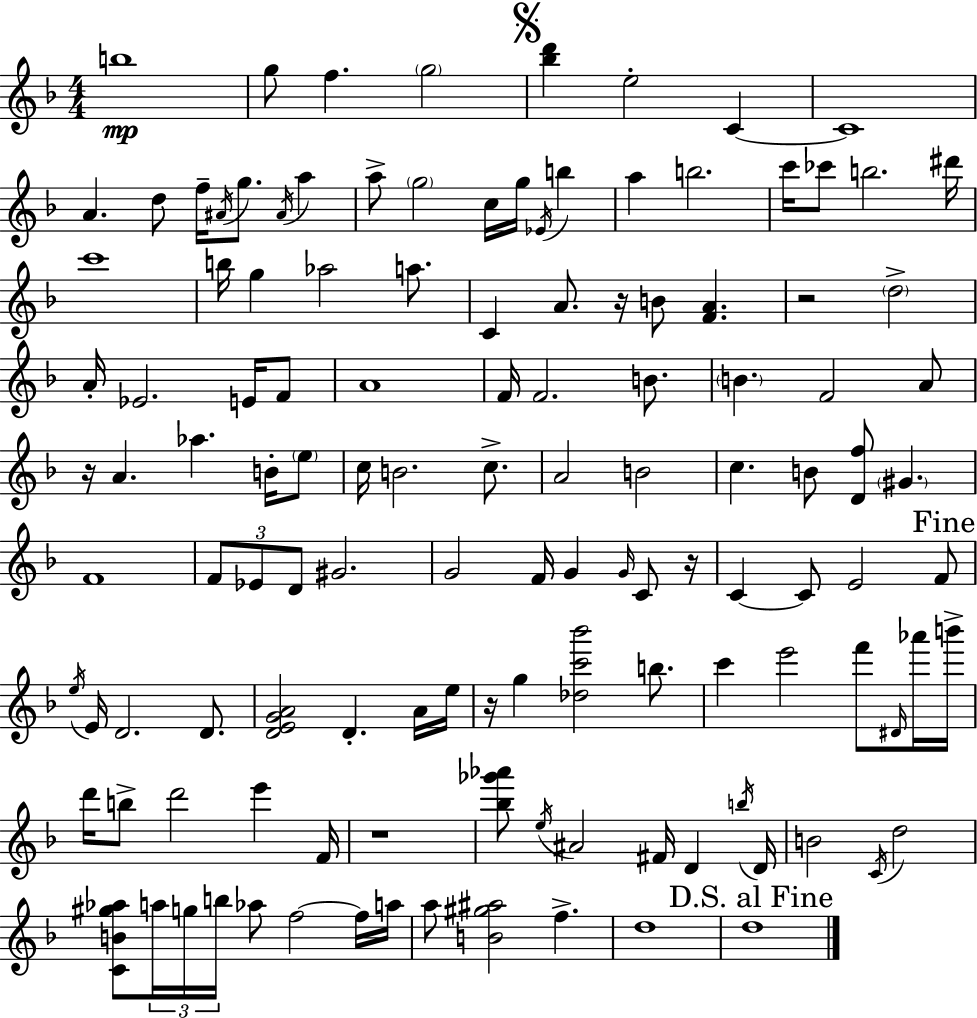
X:1
T:
M:4/4
L:1/8
K:Dm
!mp!=b8 | g f3 g4 !segno!| [bd']2 .e4 C2- | C8 |
A3 d !tenuto!f/2 {/^A/2} g3/2 {/^A/2} =a2 | !accent!a g4 c/2 g/2 {/_E/2} =b2 | a2 =b6 | c'/2 _c' =b6 ^d'/2 |
c'8 | =b/2 g2 _a4 =a3/2 | C2 A3/2 z/2 =B [FA]3 | z4 !accent!d4 |
.A/2 _E6 =E/2 F | A8 | F/2 F6 =B3/2 | =B3 F4 A |
z/2 A3 _a3 .=B/2 e | c/2 =B6 !accent!c3/2 | A4 =B4 | c3 =B [Df] ^G3 |
F8 | (3F _E D ^G6 | G4 F/2 G2 {G/2} C z/2 | C2- C E4 F "^Fine"|
{/e/2} E/2 D6 D3/2 | [DEGA]4 .D3 A/2 e/2 | z/2 g2 [_dc'b']4 =b3/2 | c'2 e'4 f' {^D/2} _a'/2 !accent!=b'/2 |
d'/2 !accent!=b d'4 e'2 F/2 | z8 | [b_g'_a'] {/e/2} ^A4 ^F/2 D2 {/=b/2} D/2 | =B4 {/C/2} d4 |
[C=B^g_a] (3=a/2 =g/2 =b/2 _a f4- f/2 =a/2 | a [=B^g^a]4 !accent!f3 | d8 | d8 "^D.S. al Fine"|]